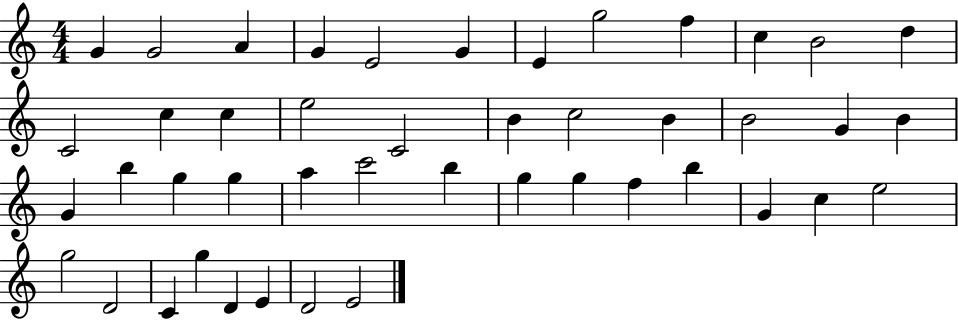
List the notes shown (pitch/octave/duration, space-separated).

G4/q G4/h A4/q G4/q E4/h G4/q E4/q G5/h F5/q C5/q B4/h D5/q C4/h C5/q C5/q E5/h C4/h B4/q C5/h B4/q B4/h G4/q B4/q G4/q B5/q G5/q G5/q A5/q C6/h B5/q G5/q G5/q F5/q B5/q G4/q C5/q E5/h G5/h D4/h C4/q G5/q D4/q E4/q D4/h E4/h